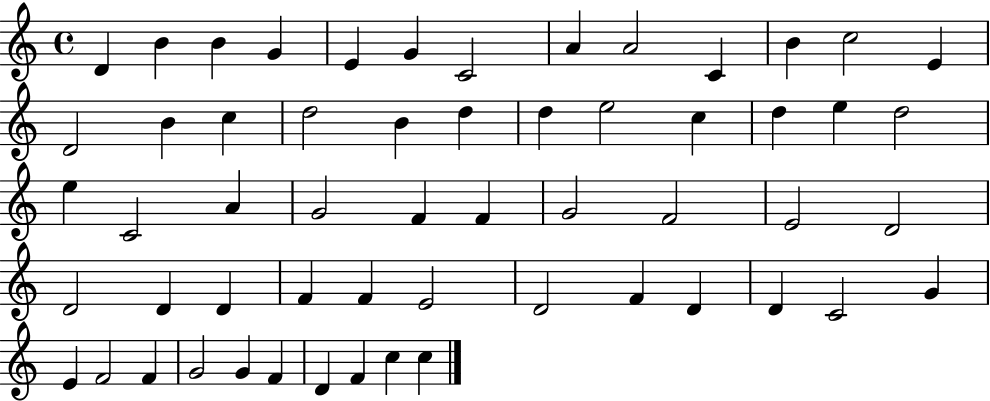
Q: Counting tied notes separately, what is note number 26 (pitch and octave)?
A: E5